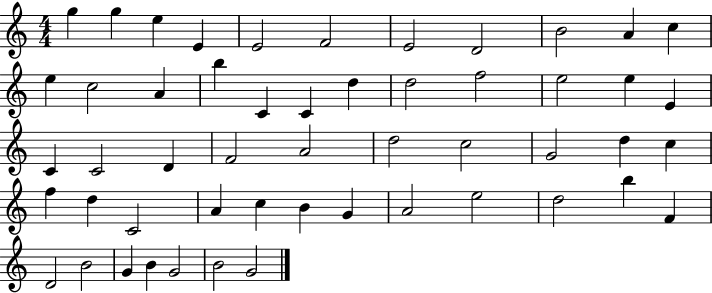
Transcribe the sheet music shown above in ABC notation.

X:1
T:
M:4/4
L:1/8
K:C
g2 g2 e2 E2 | E4 F4 | E4 D4 | B4 A2 c2 |
e2 c4 A2 | b2 C2 C2 d2 | d4 f4 | e4 e2 E2 |
C2 C4 D2 | F4 A4 | d4 c4 | G4 d2 c2 |
f2 d2 C4 | A2 c2 B2 G2 | A4 e4 | d4 b2 F2 |
D4 B4 | G2 B2 G4 | B4 G4 |]